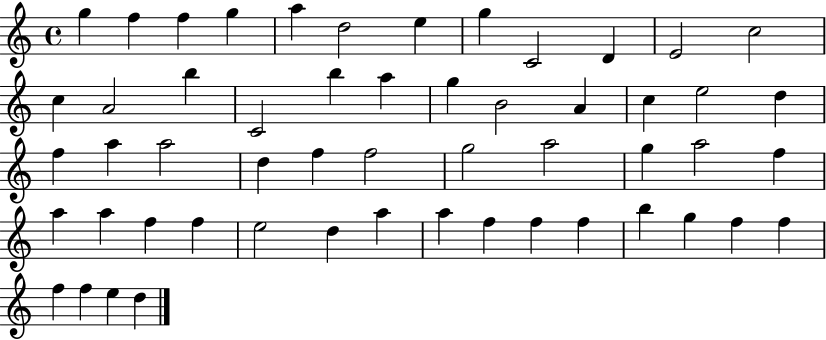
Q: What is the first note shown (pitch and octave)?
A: G5